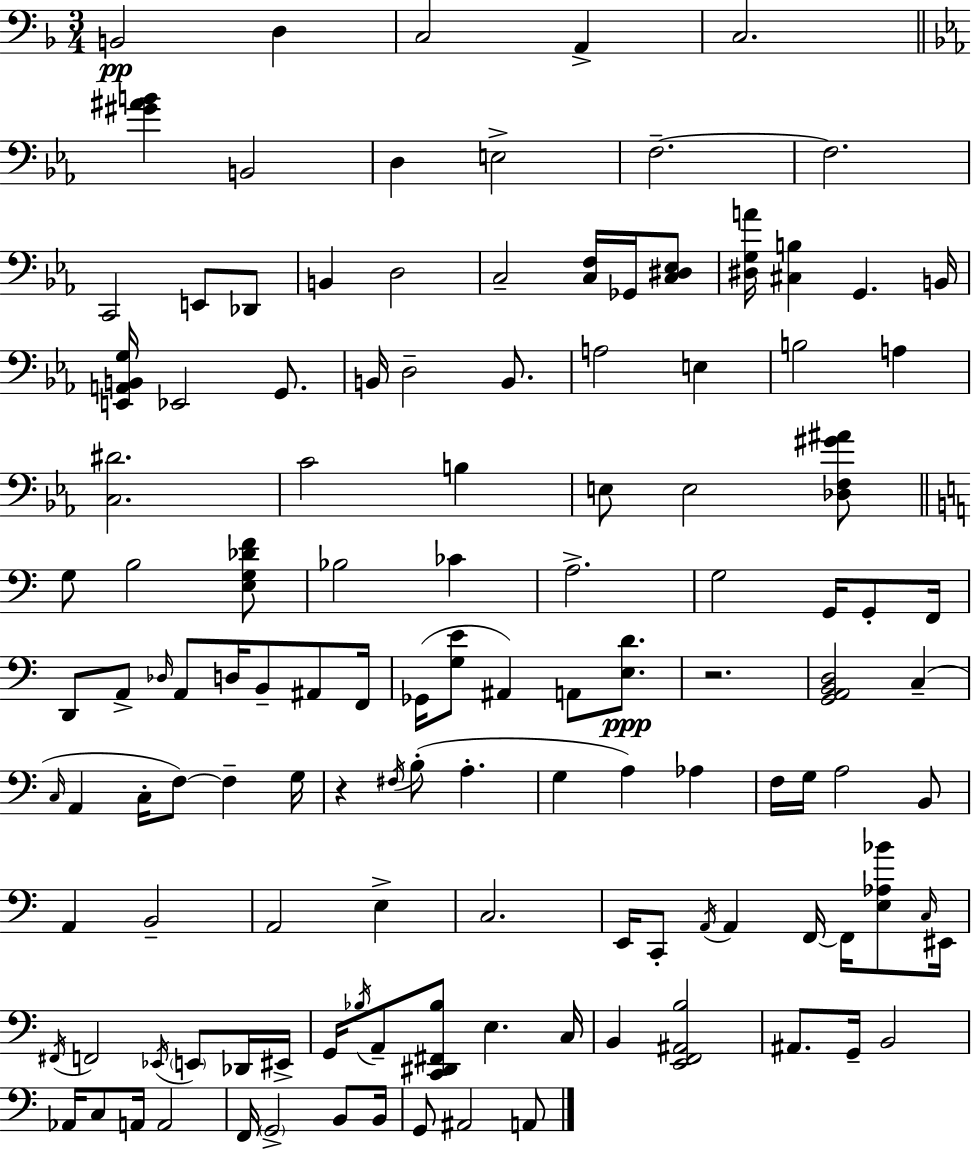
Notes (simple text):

B2/h D3/q C3/h A2/q C3/h. [G#4,A#4,B4]/q B2/h D3/q E3/h F3/h. F3/h. C2/h E2/e Db2/e B2/q D3/h C3/h [C3,F3]/s Gb2/s [C3,D#3,Eb3]/e [D#3,G3,A4]/s [C#3,B3]/q G2/q. B2/s [E2,A2,B2,G3]/s Eb2/h G2/e. B2/s D3/h B2/e. A3/h E3/q B3/h A3/q [C3,D#4]/h. C4/h B3/q E3/e E3/h [Db3,F3,G#4,A#4]/e G3/e B3/h [E3,G3,Db4,F4]/e Bb3/h Cb4/q A3/h. G3/h G2/s G2/e F2/s D2/e A2/e {Db3/s} A2/e D3/s B2/e A#2/e F2/s Gb2/s [G3,E4]/e A#2/q A2/e [E3,D4]/e. R/h. [G2,A2,B2,D3]/h C3/q {C3/s} A2/q C3/s F3/e F3/q G3/s R/q {F#3/s} B3/e A3/q. G3/q A3/q Ab3/q F3/s G3/s A3/h B2/e A2/q B2/h A2/h E3/q C3/h. E2/s C2/e {A2/s} A2/q F2/s F2/s [E3,Ab3,Bb4]/e {C3/s} E#2/s {F#2/s} F2/h {Eb2/s} E2/e Db2/s E#2/s G2/s {Bb3/s} A2/e [C2,D#2,F#2,Bb3]/e E3/q. C3/s B2/q [E2,F2,A#2,B3]/h A#2/e. G2/s B2/h Ab2/s C3/e A2/s A2/h F2/s G2/h B2/e B2/s G2/e A#2/h A2/e